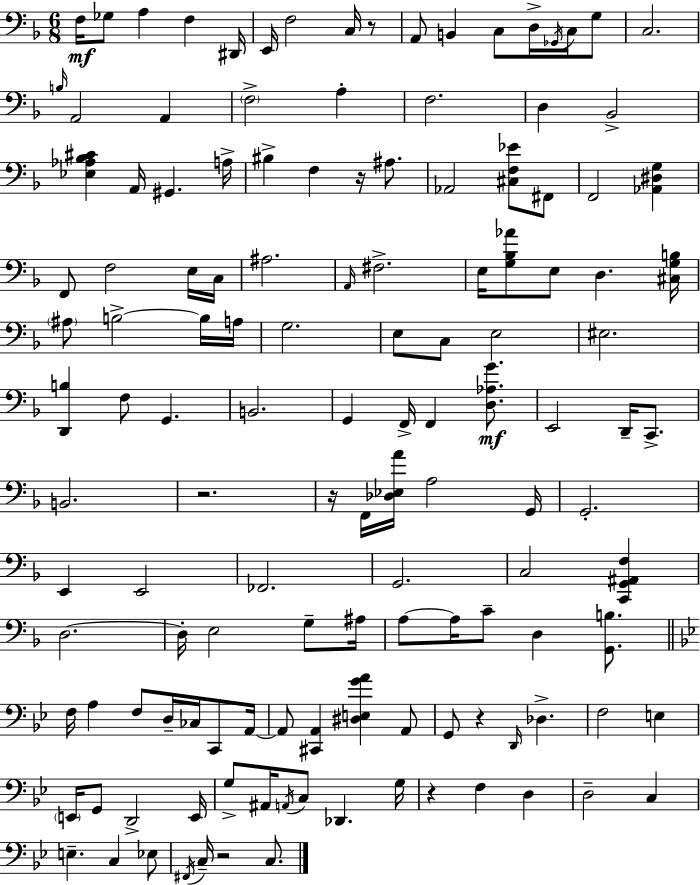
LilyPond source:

{
  \clef bass
  \numericTimeSignature
  \time 6/8
  \key f \major
  f16\mf ges8 a4 f4 dis,16 | e,16 f2 c16 r8 | a,8 b,4 c8 d16-> \acciaccatura { ges,16 } c16 g8 | c2. | \break \grace { b16 } a,2 a,4 | \parenthesize f2-> a4-. | f2. | d4 bes,2-> | \break <ees aes bes cis'>4 a,16 gis,4. a16-> | bis4-> f4 r16 ais8. | aes,2 <cis f ees'>8 fis,8 | f,2 <aes, dis g>4 | \break f,8 f2 e16 c16 | ais2. | \grace { a,16 } fis2.-> | e16 <g bes aes'>8 e8 d4. <cis g b>16 | \break \parenthesize ais8 b2->~ b16 a16 | g2. | e8 c8 e2 | eis2. | \break <d, b>4 f8 g,4. | b,2. | g,4 f,16-> f,4 <d aes g'>8.\mf | e,2 d,16-- c,8.-> | \break b,2. | r2. | r16 f,16 <des ees a'>16 a2 g,16 | g,2.-. | \break e,4 e,2 | fes,2. | g,2. | c2 <c, g, ais, f>4 | \break d2.~ | d16-. e2 g8-- ais16 | a8~ a16 c'8-- d4 <g, b>8. | \bar "||" \break \key g \minor f16 a4 f8 d16-- ces16 c,8 a,16~ | a,8 <cis, a,>4 <dis e g' a'>4 a,8 | g,8 r4 \grace { d,16 } des4.-> | f2 e4 | \break \parenthesize e,16 g,8 d,2-> e,16 | g8-> ais,16 \acciaccatura { a,16 } c8 des,4. g16 | r4 f4 d4 | d2-- c4 | \break e4.-- c4 ees8 | \acciaccatura { fis,16 } c16-- r2 c8. | \bar "|."
}